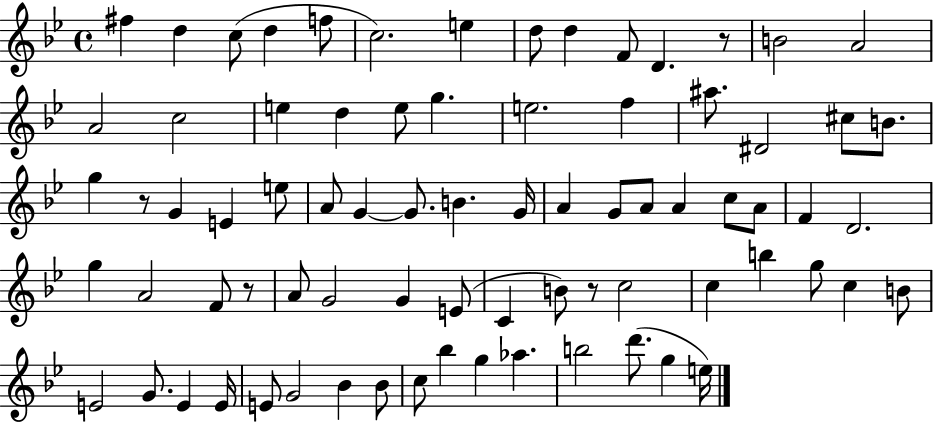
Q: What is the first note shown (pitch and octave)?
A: F#5